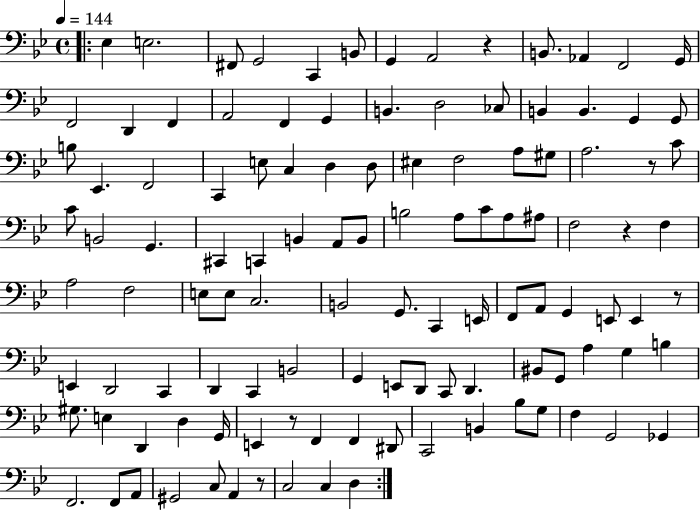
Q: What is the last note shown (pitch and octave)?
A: D3